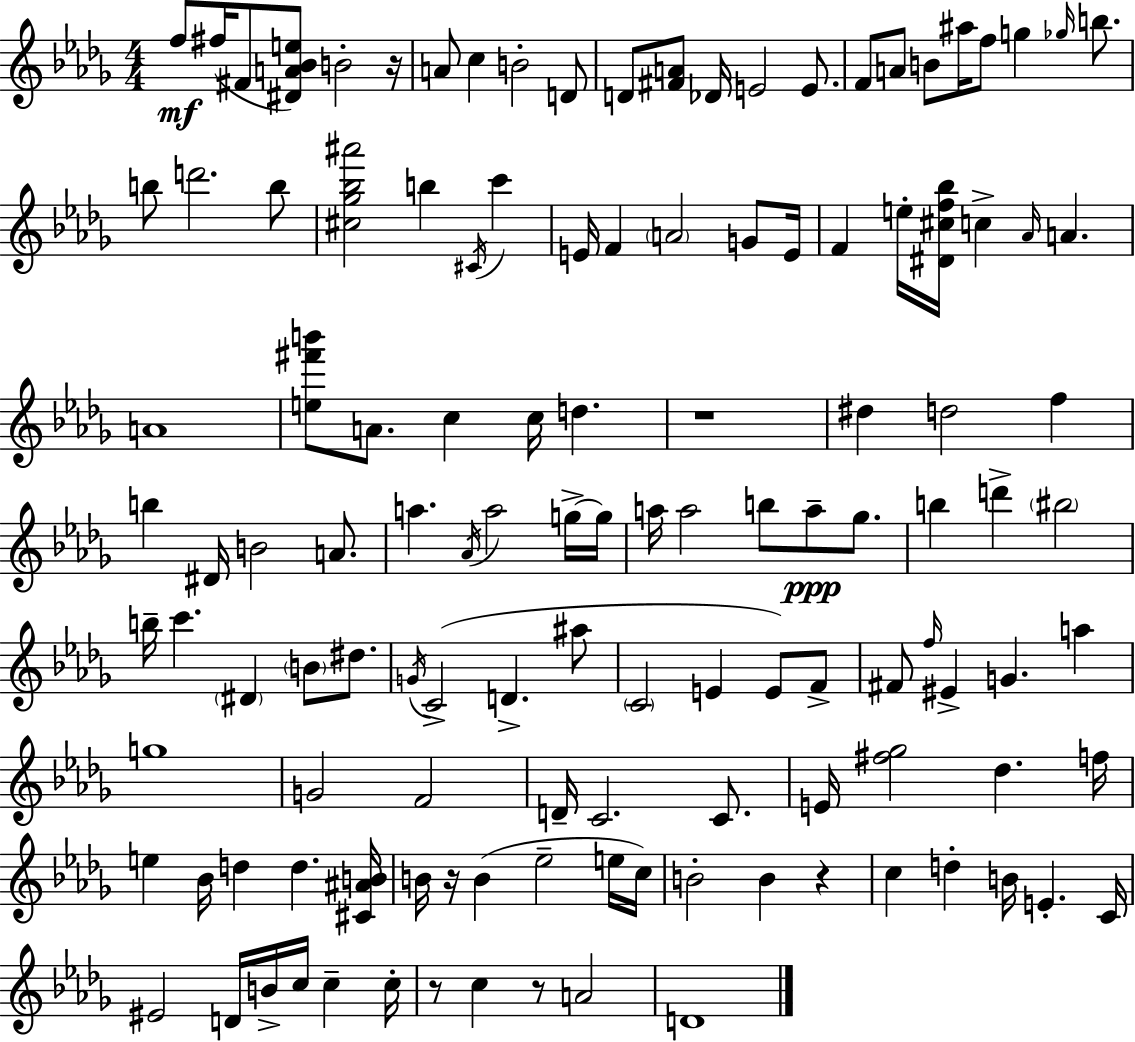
F5/e F#5/s F#4/e [D#4,A4,Bb4,E5]/e B4/h R/s A4/e C5/q B4/h D4/e D4/e [F#4,A4]/e Db4/s E4/h E4/e. F4/e A4/e B4/e A#5/s F5/e G5/q {Gb5/s} B5/e. B5/e D6/h. B5/e [C#5,Gb5,Bb5,A#6]/h B5/q {C#4/s} C6/q E4/s F4/q A4/h G4/e E4/s F4/q E5/s [D#4,C#5,F5,Bb5]/s C5/q {Ab4/s} A4/q. A4/w [E5,F#6,B6]/e A4/e. C5/q C5/s D5/q. R/w D#5/q D5/h F5/q B5/q D#4/s B4/h A4/e. A5/q. {Ab4/s} A5/h G5/s G5/s A5/s A5/h B5/e A5/e Gb5/e. B5/q D6/q B#5/h B5/s C6/q. D#4/q B4/e D#5/e. {G4/s} C4/h D4/q. A#5/e C4/h E4/q E4/e F4/e F#4/e {F5/s} E#4/q G4/q. A5/q G5/w G4/h F4/h D4/s C4/h. C4/e. E4/s [F#5,Gb5]/h Db5/q. F5/s E5/q Bb4/s D5/q D5/q. [C#4,A#4,B4]/s B4/s R/s B4/q Eb5/h E5/s C5/s B4/h B4/q R/q C5/q D5/q B4/s E4/q. C4/s E#4/h D4/s B4/s C5/s C5/q C5/s R/e C5/q R/e A4/h D4/w